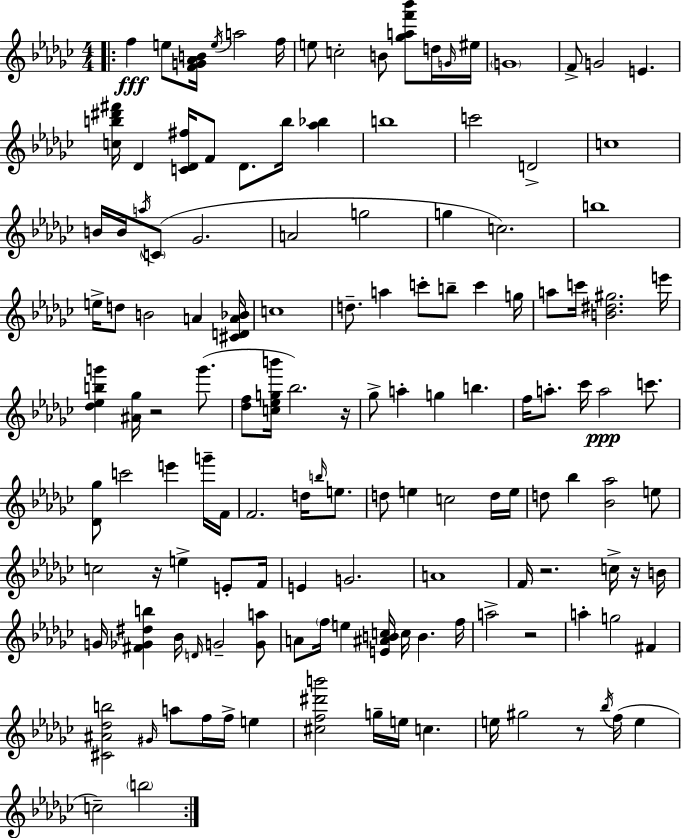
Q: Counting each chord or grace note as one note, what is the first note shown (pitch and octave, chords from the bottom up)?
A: F5